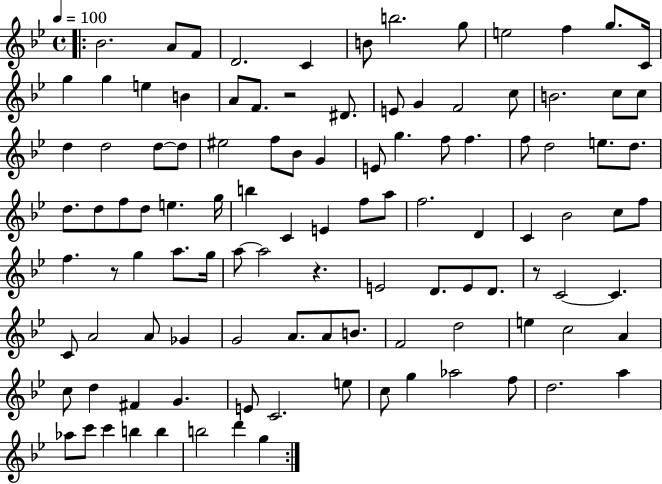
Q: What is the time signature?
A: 4/4